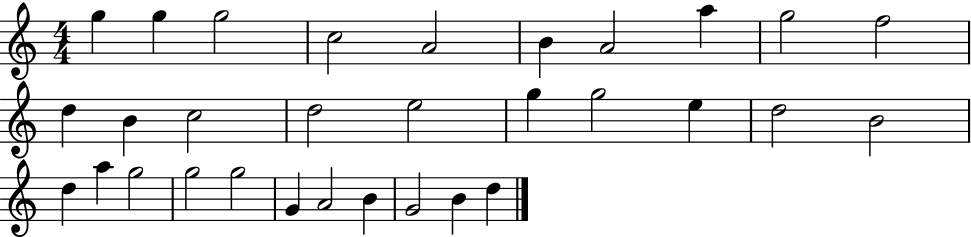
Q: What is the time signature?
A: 4/4